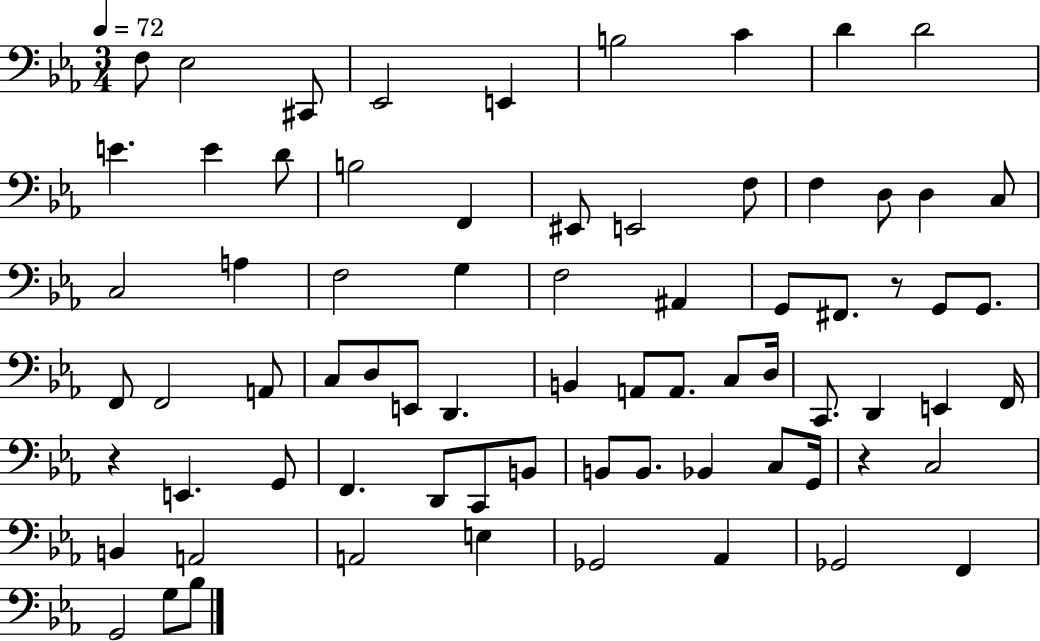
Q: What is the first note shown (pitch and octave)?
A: F3